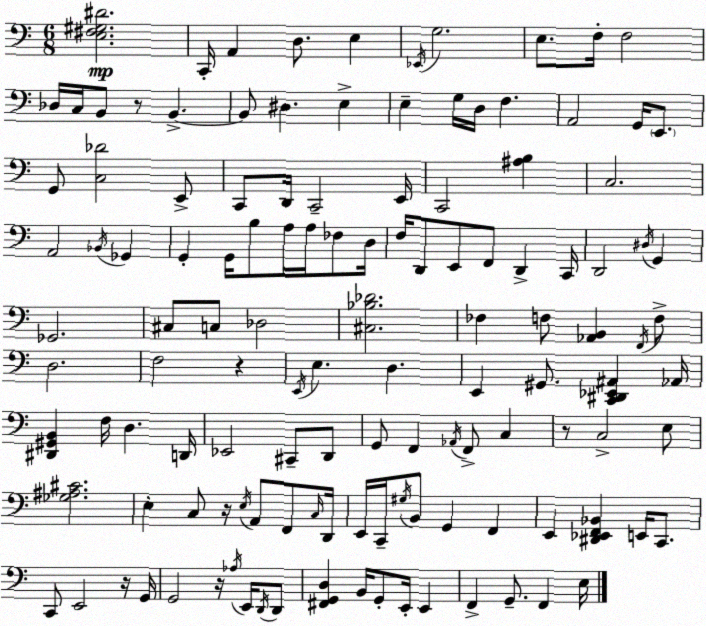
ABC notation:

X:1
T:
M:6/8
L:1/8
K:C clef=bass
!mp![E,^F,^G,^D]6 | .C,,/2 A,,2 D,3/2 E,2 | {/_E,,/2} G,6 | E,3/2 .F,/2 F,4 |
_D,/2 C,/2 B,, z !accent!B,,3- | B,, ^D,3 !accent!E,2 | !tenuto!E,2 G,/2 D,/2 F,3 | A,,4 G,,/2 E,,3/2 |
G,, [C,_D]4 !accent!E,, | C,, D,,/2 !tenuto!C,,4 E,,/2 | C,,4 [^A,B,]2 | C,6 |
A,,4 {/_B,,/2} _G,,2 | .G,,2 G,,/2 B, A,/2 A,/2 _F, D,/2 | F,/2 D,, E,, F,, !accent!D,,2 C,,/2 | D,,4 {/^D,/2} G,,2 |
_G,,6 | ^C, =C, _D,4 | [^C,_B,_D]6 | _F,2 =F, [_A,,B,,]2 {/=F,,/2} !accent!=F, |
D,6 | F,4 z2 | {/E,,/2} E,3 D,3 | E,,2 ^G,,3/2 [C,,^D,,_E,,^A,,]2 _A,,/2 |
[^D,,^G,,B,,]2 F,/2 =D,3 =D,,/2 | _E,,4 !tenuto!^C,, D,, | G,, F,,2 {/_A,,/2} !accent!F,, C,2 | z !accent!C,4 E, |
[_G,^A,^C]6 | .E,2 C, z/2 {/E,/2} A,, F,, {C,/2} D,,/2 | E,,/2 !tenuto!C,,/2 {/^G,/2} B,, =G,,2 F,,2 | E,,2 [^D,,_E,,F,,_B,,]2 =E,,/2 C,,3/2 |
C,, E,,4 z/2 G,,/2 | G,,4 z/2 {/_A,/2} E,,/2 {/D,,/2} D,, | [^F,,G,,D,]2 B,,/2 .G,, .E,,/2 E,,2 | !accent!F,,2 !tenuto!G,,3/2 F,,2 E,/2 |]